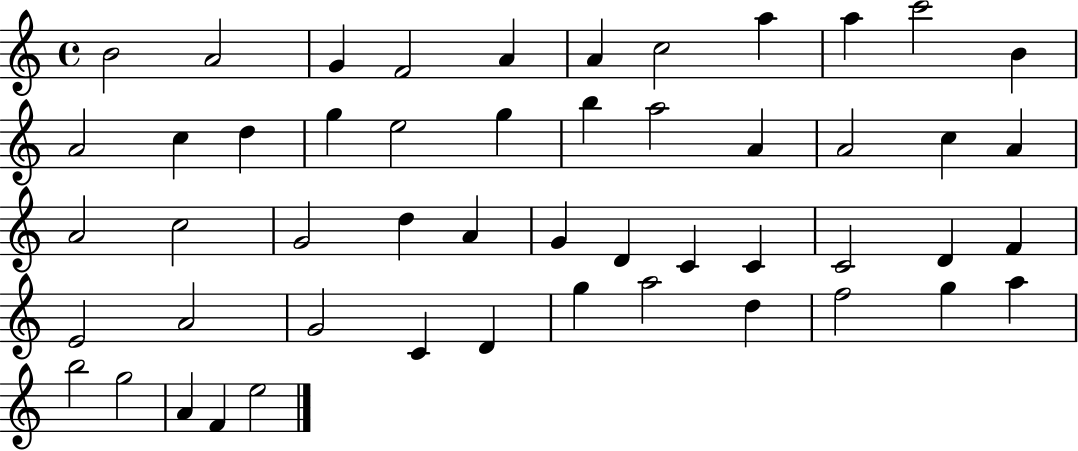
B4/h A4/h G4/q F4/h A4/q A4/q C5/h A5/q A5/q C6/h B4/q A4/h C5/q D5/q G5/q E5/h G5/q B5/q A5/h A4/q A4/h C5/q A4/q A4/h C5/h G4/h D5/q A4/q G4/q D4/q C4/q C4/q C4/h D4/q F4/q E4/h A4/h G4/h C4/q D4/q G5/q A5/h D5/q F5/h G5/q A5/q B5/h G5/h A4/q F4/q E5/h